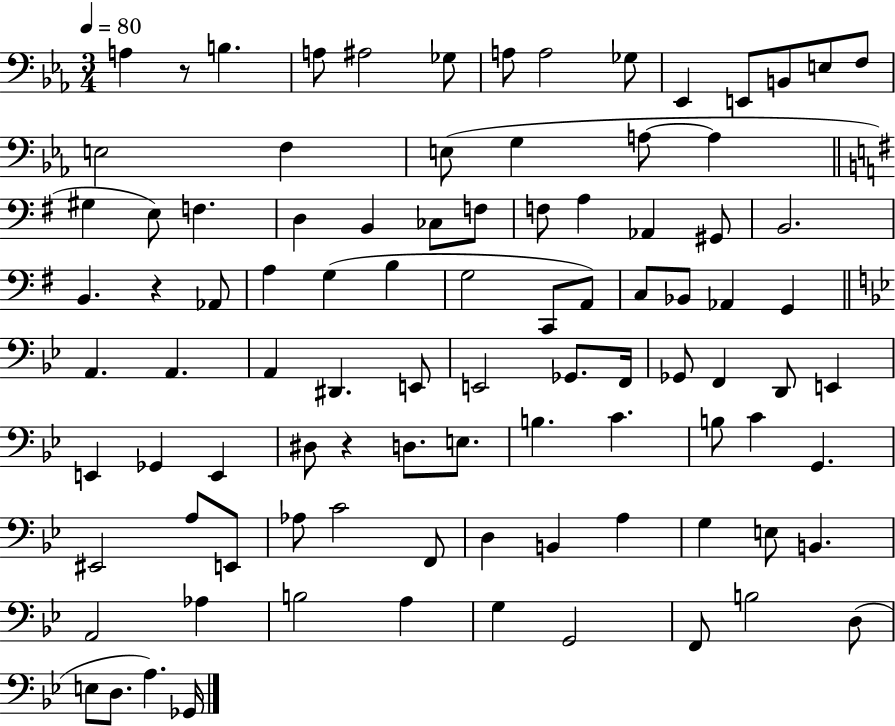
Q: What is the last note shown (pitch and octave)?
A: Gb2